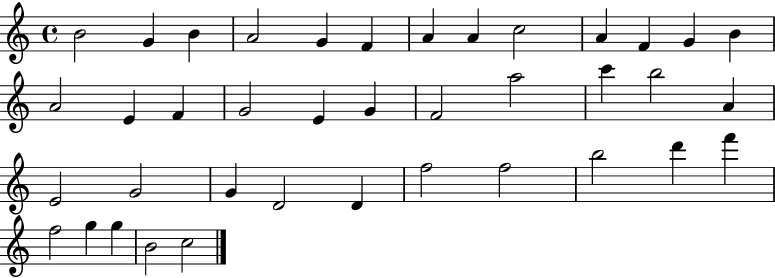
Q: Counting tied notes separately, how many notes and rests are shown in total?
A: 39